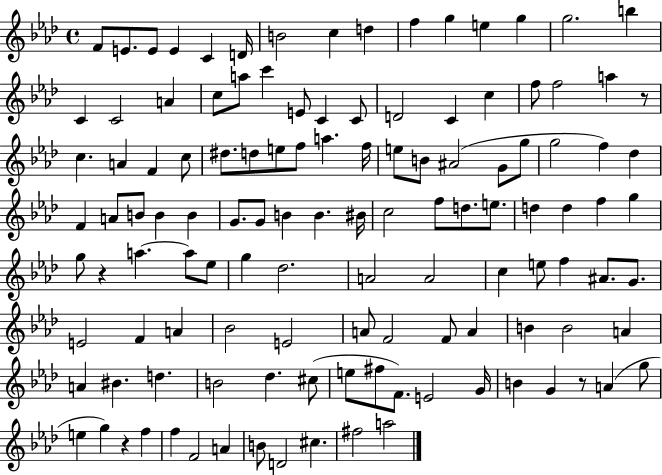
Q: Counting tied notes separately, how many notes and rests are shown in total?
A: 121